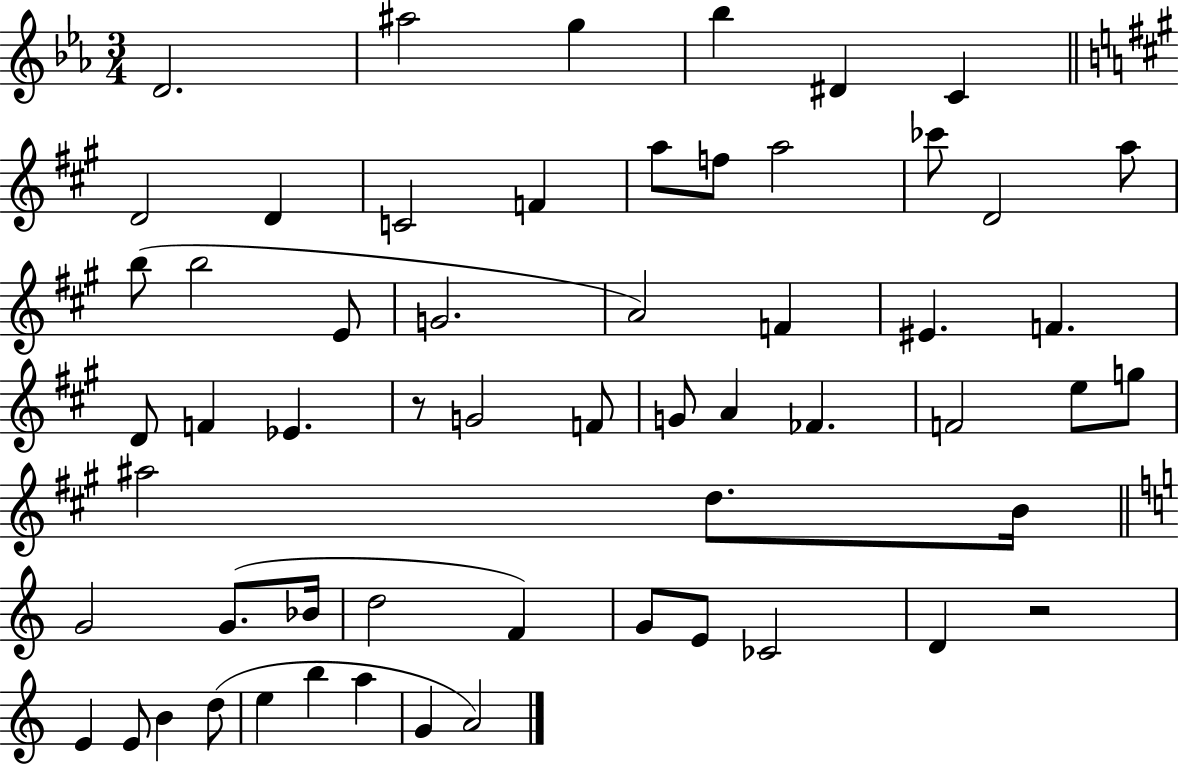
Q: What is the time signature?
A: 3/4